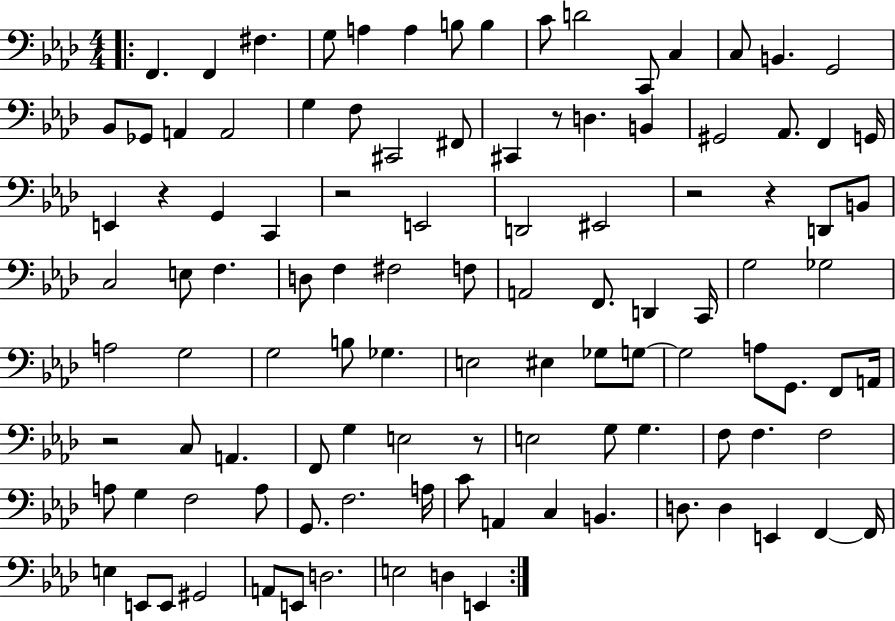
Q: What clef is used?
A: bass